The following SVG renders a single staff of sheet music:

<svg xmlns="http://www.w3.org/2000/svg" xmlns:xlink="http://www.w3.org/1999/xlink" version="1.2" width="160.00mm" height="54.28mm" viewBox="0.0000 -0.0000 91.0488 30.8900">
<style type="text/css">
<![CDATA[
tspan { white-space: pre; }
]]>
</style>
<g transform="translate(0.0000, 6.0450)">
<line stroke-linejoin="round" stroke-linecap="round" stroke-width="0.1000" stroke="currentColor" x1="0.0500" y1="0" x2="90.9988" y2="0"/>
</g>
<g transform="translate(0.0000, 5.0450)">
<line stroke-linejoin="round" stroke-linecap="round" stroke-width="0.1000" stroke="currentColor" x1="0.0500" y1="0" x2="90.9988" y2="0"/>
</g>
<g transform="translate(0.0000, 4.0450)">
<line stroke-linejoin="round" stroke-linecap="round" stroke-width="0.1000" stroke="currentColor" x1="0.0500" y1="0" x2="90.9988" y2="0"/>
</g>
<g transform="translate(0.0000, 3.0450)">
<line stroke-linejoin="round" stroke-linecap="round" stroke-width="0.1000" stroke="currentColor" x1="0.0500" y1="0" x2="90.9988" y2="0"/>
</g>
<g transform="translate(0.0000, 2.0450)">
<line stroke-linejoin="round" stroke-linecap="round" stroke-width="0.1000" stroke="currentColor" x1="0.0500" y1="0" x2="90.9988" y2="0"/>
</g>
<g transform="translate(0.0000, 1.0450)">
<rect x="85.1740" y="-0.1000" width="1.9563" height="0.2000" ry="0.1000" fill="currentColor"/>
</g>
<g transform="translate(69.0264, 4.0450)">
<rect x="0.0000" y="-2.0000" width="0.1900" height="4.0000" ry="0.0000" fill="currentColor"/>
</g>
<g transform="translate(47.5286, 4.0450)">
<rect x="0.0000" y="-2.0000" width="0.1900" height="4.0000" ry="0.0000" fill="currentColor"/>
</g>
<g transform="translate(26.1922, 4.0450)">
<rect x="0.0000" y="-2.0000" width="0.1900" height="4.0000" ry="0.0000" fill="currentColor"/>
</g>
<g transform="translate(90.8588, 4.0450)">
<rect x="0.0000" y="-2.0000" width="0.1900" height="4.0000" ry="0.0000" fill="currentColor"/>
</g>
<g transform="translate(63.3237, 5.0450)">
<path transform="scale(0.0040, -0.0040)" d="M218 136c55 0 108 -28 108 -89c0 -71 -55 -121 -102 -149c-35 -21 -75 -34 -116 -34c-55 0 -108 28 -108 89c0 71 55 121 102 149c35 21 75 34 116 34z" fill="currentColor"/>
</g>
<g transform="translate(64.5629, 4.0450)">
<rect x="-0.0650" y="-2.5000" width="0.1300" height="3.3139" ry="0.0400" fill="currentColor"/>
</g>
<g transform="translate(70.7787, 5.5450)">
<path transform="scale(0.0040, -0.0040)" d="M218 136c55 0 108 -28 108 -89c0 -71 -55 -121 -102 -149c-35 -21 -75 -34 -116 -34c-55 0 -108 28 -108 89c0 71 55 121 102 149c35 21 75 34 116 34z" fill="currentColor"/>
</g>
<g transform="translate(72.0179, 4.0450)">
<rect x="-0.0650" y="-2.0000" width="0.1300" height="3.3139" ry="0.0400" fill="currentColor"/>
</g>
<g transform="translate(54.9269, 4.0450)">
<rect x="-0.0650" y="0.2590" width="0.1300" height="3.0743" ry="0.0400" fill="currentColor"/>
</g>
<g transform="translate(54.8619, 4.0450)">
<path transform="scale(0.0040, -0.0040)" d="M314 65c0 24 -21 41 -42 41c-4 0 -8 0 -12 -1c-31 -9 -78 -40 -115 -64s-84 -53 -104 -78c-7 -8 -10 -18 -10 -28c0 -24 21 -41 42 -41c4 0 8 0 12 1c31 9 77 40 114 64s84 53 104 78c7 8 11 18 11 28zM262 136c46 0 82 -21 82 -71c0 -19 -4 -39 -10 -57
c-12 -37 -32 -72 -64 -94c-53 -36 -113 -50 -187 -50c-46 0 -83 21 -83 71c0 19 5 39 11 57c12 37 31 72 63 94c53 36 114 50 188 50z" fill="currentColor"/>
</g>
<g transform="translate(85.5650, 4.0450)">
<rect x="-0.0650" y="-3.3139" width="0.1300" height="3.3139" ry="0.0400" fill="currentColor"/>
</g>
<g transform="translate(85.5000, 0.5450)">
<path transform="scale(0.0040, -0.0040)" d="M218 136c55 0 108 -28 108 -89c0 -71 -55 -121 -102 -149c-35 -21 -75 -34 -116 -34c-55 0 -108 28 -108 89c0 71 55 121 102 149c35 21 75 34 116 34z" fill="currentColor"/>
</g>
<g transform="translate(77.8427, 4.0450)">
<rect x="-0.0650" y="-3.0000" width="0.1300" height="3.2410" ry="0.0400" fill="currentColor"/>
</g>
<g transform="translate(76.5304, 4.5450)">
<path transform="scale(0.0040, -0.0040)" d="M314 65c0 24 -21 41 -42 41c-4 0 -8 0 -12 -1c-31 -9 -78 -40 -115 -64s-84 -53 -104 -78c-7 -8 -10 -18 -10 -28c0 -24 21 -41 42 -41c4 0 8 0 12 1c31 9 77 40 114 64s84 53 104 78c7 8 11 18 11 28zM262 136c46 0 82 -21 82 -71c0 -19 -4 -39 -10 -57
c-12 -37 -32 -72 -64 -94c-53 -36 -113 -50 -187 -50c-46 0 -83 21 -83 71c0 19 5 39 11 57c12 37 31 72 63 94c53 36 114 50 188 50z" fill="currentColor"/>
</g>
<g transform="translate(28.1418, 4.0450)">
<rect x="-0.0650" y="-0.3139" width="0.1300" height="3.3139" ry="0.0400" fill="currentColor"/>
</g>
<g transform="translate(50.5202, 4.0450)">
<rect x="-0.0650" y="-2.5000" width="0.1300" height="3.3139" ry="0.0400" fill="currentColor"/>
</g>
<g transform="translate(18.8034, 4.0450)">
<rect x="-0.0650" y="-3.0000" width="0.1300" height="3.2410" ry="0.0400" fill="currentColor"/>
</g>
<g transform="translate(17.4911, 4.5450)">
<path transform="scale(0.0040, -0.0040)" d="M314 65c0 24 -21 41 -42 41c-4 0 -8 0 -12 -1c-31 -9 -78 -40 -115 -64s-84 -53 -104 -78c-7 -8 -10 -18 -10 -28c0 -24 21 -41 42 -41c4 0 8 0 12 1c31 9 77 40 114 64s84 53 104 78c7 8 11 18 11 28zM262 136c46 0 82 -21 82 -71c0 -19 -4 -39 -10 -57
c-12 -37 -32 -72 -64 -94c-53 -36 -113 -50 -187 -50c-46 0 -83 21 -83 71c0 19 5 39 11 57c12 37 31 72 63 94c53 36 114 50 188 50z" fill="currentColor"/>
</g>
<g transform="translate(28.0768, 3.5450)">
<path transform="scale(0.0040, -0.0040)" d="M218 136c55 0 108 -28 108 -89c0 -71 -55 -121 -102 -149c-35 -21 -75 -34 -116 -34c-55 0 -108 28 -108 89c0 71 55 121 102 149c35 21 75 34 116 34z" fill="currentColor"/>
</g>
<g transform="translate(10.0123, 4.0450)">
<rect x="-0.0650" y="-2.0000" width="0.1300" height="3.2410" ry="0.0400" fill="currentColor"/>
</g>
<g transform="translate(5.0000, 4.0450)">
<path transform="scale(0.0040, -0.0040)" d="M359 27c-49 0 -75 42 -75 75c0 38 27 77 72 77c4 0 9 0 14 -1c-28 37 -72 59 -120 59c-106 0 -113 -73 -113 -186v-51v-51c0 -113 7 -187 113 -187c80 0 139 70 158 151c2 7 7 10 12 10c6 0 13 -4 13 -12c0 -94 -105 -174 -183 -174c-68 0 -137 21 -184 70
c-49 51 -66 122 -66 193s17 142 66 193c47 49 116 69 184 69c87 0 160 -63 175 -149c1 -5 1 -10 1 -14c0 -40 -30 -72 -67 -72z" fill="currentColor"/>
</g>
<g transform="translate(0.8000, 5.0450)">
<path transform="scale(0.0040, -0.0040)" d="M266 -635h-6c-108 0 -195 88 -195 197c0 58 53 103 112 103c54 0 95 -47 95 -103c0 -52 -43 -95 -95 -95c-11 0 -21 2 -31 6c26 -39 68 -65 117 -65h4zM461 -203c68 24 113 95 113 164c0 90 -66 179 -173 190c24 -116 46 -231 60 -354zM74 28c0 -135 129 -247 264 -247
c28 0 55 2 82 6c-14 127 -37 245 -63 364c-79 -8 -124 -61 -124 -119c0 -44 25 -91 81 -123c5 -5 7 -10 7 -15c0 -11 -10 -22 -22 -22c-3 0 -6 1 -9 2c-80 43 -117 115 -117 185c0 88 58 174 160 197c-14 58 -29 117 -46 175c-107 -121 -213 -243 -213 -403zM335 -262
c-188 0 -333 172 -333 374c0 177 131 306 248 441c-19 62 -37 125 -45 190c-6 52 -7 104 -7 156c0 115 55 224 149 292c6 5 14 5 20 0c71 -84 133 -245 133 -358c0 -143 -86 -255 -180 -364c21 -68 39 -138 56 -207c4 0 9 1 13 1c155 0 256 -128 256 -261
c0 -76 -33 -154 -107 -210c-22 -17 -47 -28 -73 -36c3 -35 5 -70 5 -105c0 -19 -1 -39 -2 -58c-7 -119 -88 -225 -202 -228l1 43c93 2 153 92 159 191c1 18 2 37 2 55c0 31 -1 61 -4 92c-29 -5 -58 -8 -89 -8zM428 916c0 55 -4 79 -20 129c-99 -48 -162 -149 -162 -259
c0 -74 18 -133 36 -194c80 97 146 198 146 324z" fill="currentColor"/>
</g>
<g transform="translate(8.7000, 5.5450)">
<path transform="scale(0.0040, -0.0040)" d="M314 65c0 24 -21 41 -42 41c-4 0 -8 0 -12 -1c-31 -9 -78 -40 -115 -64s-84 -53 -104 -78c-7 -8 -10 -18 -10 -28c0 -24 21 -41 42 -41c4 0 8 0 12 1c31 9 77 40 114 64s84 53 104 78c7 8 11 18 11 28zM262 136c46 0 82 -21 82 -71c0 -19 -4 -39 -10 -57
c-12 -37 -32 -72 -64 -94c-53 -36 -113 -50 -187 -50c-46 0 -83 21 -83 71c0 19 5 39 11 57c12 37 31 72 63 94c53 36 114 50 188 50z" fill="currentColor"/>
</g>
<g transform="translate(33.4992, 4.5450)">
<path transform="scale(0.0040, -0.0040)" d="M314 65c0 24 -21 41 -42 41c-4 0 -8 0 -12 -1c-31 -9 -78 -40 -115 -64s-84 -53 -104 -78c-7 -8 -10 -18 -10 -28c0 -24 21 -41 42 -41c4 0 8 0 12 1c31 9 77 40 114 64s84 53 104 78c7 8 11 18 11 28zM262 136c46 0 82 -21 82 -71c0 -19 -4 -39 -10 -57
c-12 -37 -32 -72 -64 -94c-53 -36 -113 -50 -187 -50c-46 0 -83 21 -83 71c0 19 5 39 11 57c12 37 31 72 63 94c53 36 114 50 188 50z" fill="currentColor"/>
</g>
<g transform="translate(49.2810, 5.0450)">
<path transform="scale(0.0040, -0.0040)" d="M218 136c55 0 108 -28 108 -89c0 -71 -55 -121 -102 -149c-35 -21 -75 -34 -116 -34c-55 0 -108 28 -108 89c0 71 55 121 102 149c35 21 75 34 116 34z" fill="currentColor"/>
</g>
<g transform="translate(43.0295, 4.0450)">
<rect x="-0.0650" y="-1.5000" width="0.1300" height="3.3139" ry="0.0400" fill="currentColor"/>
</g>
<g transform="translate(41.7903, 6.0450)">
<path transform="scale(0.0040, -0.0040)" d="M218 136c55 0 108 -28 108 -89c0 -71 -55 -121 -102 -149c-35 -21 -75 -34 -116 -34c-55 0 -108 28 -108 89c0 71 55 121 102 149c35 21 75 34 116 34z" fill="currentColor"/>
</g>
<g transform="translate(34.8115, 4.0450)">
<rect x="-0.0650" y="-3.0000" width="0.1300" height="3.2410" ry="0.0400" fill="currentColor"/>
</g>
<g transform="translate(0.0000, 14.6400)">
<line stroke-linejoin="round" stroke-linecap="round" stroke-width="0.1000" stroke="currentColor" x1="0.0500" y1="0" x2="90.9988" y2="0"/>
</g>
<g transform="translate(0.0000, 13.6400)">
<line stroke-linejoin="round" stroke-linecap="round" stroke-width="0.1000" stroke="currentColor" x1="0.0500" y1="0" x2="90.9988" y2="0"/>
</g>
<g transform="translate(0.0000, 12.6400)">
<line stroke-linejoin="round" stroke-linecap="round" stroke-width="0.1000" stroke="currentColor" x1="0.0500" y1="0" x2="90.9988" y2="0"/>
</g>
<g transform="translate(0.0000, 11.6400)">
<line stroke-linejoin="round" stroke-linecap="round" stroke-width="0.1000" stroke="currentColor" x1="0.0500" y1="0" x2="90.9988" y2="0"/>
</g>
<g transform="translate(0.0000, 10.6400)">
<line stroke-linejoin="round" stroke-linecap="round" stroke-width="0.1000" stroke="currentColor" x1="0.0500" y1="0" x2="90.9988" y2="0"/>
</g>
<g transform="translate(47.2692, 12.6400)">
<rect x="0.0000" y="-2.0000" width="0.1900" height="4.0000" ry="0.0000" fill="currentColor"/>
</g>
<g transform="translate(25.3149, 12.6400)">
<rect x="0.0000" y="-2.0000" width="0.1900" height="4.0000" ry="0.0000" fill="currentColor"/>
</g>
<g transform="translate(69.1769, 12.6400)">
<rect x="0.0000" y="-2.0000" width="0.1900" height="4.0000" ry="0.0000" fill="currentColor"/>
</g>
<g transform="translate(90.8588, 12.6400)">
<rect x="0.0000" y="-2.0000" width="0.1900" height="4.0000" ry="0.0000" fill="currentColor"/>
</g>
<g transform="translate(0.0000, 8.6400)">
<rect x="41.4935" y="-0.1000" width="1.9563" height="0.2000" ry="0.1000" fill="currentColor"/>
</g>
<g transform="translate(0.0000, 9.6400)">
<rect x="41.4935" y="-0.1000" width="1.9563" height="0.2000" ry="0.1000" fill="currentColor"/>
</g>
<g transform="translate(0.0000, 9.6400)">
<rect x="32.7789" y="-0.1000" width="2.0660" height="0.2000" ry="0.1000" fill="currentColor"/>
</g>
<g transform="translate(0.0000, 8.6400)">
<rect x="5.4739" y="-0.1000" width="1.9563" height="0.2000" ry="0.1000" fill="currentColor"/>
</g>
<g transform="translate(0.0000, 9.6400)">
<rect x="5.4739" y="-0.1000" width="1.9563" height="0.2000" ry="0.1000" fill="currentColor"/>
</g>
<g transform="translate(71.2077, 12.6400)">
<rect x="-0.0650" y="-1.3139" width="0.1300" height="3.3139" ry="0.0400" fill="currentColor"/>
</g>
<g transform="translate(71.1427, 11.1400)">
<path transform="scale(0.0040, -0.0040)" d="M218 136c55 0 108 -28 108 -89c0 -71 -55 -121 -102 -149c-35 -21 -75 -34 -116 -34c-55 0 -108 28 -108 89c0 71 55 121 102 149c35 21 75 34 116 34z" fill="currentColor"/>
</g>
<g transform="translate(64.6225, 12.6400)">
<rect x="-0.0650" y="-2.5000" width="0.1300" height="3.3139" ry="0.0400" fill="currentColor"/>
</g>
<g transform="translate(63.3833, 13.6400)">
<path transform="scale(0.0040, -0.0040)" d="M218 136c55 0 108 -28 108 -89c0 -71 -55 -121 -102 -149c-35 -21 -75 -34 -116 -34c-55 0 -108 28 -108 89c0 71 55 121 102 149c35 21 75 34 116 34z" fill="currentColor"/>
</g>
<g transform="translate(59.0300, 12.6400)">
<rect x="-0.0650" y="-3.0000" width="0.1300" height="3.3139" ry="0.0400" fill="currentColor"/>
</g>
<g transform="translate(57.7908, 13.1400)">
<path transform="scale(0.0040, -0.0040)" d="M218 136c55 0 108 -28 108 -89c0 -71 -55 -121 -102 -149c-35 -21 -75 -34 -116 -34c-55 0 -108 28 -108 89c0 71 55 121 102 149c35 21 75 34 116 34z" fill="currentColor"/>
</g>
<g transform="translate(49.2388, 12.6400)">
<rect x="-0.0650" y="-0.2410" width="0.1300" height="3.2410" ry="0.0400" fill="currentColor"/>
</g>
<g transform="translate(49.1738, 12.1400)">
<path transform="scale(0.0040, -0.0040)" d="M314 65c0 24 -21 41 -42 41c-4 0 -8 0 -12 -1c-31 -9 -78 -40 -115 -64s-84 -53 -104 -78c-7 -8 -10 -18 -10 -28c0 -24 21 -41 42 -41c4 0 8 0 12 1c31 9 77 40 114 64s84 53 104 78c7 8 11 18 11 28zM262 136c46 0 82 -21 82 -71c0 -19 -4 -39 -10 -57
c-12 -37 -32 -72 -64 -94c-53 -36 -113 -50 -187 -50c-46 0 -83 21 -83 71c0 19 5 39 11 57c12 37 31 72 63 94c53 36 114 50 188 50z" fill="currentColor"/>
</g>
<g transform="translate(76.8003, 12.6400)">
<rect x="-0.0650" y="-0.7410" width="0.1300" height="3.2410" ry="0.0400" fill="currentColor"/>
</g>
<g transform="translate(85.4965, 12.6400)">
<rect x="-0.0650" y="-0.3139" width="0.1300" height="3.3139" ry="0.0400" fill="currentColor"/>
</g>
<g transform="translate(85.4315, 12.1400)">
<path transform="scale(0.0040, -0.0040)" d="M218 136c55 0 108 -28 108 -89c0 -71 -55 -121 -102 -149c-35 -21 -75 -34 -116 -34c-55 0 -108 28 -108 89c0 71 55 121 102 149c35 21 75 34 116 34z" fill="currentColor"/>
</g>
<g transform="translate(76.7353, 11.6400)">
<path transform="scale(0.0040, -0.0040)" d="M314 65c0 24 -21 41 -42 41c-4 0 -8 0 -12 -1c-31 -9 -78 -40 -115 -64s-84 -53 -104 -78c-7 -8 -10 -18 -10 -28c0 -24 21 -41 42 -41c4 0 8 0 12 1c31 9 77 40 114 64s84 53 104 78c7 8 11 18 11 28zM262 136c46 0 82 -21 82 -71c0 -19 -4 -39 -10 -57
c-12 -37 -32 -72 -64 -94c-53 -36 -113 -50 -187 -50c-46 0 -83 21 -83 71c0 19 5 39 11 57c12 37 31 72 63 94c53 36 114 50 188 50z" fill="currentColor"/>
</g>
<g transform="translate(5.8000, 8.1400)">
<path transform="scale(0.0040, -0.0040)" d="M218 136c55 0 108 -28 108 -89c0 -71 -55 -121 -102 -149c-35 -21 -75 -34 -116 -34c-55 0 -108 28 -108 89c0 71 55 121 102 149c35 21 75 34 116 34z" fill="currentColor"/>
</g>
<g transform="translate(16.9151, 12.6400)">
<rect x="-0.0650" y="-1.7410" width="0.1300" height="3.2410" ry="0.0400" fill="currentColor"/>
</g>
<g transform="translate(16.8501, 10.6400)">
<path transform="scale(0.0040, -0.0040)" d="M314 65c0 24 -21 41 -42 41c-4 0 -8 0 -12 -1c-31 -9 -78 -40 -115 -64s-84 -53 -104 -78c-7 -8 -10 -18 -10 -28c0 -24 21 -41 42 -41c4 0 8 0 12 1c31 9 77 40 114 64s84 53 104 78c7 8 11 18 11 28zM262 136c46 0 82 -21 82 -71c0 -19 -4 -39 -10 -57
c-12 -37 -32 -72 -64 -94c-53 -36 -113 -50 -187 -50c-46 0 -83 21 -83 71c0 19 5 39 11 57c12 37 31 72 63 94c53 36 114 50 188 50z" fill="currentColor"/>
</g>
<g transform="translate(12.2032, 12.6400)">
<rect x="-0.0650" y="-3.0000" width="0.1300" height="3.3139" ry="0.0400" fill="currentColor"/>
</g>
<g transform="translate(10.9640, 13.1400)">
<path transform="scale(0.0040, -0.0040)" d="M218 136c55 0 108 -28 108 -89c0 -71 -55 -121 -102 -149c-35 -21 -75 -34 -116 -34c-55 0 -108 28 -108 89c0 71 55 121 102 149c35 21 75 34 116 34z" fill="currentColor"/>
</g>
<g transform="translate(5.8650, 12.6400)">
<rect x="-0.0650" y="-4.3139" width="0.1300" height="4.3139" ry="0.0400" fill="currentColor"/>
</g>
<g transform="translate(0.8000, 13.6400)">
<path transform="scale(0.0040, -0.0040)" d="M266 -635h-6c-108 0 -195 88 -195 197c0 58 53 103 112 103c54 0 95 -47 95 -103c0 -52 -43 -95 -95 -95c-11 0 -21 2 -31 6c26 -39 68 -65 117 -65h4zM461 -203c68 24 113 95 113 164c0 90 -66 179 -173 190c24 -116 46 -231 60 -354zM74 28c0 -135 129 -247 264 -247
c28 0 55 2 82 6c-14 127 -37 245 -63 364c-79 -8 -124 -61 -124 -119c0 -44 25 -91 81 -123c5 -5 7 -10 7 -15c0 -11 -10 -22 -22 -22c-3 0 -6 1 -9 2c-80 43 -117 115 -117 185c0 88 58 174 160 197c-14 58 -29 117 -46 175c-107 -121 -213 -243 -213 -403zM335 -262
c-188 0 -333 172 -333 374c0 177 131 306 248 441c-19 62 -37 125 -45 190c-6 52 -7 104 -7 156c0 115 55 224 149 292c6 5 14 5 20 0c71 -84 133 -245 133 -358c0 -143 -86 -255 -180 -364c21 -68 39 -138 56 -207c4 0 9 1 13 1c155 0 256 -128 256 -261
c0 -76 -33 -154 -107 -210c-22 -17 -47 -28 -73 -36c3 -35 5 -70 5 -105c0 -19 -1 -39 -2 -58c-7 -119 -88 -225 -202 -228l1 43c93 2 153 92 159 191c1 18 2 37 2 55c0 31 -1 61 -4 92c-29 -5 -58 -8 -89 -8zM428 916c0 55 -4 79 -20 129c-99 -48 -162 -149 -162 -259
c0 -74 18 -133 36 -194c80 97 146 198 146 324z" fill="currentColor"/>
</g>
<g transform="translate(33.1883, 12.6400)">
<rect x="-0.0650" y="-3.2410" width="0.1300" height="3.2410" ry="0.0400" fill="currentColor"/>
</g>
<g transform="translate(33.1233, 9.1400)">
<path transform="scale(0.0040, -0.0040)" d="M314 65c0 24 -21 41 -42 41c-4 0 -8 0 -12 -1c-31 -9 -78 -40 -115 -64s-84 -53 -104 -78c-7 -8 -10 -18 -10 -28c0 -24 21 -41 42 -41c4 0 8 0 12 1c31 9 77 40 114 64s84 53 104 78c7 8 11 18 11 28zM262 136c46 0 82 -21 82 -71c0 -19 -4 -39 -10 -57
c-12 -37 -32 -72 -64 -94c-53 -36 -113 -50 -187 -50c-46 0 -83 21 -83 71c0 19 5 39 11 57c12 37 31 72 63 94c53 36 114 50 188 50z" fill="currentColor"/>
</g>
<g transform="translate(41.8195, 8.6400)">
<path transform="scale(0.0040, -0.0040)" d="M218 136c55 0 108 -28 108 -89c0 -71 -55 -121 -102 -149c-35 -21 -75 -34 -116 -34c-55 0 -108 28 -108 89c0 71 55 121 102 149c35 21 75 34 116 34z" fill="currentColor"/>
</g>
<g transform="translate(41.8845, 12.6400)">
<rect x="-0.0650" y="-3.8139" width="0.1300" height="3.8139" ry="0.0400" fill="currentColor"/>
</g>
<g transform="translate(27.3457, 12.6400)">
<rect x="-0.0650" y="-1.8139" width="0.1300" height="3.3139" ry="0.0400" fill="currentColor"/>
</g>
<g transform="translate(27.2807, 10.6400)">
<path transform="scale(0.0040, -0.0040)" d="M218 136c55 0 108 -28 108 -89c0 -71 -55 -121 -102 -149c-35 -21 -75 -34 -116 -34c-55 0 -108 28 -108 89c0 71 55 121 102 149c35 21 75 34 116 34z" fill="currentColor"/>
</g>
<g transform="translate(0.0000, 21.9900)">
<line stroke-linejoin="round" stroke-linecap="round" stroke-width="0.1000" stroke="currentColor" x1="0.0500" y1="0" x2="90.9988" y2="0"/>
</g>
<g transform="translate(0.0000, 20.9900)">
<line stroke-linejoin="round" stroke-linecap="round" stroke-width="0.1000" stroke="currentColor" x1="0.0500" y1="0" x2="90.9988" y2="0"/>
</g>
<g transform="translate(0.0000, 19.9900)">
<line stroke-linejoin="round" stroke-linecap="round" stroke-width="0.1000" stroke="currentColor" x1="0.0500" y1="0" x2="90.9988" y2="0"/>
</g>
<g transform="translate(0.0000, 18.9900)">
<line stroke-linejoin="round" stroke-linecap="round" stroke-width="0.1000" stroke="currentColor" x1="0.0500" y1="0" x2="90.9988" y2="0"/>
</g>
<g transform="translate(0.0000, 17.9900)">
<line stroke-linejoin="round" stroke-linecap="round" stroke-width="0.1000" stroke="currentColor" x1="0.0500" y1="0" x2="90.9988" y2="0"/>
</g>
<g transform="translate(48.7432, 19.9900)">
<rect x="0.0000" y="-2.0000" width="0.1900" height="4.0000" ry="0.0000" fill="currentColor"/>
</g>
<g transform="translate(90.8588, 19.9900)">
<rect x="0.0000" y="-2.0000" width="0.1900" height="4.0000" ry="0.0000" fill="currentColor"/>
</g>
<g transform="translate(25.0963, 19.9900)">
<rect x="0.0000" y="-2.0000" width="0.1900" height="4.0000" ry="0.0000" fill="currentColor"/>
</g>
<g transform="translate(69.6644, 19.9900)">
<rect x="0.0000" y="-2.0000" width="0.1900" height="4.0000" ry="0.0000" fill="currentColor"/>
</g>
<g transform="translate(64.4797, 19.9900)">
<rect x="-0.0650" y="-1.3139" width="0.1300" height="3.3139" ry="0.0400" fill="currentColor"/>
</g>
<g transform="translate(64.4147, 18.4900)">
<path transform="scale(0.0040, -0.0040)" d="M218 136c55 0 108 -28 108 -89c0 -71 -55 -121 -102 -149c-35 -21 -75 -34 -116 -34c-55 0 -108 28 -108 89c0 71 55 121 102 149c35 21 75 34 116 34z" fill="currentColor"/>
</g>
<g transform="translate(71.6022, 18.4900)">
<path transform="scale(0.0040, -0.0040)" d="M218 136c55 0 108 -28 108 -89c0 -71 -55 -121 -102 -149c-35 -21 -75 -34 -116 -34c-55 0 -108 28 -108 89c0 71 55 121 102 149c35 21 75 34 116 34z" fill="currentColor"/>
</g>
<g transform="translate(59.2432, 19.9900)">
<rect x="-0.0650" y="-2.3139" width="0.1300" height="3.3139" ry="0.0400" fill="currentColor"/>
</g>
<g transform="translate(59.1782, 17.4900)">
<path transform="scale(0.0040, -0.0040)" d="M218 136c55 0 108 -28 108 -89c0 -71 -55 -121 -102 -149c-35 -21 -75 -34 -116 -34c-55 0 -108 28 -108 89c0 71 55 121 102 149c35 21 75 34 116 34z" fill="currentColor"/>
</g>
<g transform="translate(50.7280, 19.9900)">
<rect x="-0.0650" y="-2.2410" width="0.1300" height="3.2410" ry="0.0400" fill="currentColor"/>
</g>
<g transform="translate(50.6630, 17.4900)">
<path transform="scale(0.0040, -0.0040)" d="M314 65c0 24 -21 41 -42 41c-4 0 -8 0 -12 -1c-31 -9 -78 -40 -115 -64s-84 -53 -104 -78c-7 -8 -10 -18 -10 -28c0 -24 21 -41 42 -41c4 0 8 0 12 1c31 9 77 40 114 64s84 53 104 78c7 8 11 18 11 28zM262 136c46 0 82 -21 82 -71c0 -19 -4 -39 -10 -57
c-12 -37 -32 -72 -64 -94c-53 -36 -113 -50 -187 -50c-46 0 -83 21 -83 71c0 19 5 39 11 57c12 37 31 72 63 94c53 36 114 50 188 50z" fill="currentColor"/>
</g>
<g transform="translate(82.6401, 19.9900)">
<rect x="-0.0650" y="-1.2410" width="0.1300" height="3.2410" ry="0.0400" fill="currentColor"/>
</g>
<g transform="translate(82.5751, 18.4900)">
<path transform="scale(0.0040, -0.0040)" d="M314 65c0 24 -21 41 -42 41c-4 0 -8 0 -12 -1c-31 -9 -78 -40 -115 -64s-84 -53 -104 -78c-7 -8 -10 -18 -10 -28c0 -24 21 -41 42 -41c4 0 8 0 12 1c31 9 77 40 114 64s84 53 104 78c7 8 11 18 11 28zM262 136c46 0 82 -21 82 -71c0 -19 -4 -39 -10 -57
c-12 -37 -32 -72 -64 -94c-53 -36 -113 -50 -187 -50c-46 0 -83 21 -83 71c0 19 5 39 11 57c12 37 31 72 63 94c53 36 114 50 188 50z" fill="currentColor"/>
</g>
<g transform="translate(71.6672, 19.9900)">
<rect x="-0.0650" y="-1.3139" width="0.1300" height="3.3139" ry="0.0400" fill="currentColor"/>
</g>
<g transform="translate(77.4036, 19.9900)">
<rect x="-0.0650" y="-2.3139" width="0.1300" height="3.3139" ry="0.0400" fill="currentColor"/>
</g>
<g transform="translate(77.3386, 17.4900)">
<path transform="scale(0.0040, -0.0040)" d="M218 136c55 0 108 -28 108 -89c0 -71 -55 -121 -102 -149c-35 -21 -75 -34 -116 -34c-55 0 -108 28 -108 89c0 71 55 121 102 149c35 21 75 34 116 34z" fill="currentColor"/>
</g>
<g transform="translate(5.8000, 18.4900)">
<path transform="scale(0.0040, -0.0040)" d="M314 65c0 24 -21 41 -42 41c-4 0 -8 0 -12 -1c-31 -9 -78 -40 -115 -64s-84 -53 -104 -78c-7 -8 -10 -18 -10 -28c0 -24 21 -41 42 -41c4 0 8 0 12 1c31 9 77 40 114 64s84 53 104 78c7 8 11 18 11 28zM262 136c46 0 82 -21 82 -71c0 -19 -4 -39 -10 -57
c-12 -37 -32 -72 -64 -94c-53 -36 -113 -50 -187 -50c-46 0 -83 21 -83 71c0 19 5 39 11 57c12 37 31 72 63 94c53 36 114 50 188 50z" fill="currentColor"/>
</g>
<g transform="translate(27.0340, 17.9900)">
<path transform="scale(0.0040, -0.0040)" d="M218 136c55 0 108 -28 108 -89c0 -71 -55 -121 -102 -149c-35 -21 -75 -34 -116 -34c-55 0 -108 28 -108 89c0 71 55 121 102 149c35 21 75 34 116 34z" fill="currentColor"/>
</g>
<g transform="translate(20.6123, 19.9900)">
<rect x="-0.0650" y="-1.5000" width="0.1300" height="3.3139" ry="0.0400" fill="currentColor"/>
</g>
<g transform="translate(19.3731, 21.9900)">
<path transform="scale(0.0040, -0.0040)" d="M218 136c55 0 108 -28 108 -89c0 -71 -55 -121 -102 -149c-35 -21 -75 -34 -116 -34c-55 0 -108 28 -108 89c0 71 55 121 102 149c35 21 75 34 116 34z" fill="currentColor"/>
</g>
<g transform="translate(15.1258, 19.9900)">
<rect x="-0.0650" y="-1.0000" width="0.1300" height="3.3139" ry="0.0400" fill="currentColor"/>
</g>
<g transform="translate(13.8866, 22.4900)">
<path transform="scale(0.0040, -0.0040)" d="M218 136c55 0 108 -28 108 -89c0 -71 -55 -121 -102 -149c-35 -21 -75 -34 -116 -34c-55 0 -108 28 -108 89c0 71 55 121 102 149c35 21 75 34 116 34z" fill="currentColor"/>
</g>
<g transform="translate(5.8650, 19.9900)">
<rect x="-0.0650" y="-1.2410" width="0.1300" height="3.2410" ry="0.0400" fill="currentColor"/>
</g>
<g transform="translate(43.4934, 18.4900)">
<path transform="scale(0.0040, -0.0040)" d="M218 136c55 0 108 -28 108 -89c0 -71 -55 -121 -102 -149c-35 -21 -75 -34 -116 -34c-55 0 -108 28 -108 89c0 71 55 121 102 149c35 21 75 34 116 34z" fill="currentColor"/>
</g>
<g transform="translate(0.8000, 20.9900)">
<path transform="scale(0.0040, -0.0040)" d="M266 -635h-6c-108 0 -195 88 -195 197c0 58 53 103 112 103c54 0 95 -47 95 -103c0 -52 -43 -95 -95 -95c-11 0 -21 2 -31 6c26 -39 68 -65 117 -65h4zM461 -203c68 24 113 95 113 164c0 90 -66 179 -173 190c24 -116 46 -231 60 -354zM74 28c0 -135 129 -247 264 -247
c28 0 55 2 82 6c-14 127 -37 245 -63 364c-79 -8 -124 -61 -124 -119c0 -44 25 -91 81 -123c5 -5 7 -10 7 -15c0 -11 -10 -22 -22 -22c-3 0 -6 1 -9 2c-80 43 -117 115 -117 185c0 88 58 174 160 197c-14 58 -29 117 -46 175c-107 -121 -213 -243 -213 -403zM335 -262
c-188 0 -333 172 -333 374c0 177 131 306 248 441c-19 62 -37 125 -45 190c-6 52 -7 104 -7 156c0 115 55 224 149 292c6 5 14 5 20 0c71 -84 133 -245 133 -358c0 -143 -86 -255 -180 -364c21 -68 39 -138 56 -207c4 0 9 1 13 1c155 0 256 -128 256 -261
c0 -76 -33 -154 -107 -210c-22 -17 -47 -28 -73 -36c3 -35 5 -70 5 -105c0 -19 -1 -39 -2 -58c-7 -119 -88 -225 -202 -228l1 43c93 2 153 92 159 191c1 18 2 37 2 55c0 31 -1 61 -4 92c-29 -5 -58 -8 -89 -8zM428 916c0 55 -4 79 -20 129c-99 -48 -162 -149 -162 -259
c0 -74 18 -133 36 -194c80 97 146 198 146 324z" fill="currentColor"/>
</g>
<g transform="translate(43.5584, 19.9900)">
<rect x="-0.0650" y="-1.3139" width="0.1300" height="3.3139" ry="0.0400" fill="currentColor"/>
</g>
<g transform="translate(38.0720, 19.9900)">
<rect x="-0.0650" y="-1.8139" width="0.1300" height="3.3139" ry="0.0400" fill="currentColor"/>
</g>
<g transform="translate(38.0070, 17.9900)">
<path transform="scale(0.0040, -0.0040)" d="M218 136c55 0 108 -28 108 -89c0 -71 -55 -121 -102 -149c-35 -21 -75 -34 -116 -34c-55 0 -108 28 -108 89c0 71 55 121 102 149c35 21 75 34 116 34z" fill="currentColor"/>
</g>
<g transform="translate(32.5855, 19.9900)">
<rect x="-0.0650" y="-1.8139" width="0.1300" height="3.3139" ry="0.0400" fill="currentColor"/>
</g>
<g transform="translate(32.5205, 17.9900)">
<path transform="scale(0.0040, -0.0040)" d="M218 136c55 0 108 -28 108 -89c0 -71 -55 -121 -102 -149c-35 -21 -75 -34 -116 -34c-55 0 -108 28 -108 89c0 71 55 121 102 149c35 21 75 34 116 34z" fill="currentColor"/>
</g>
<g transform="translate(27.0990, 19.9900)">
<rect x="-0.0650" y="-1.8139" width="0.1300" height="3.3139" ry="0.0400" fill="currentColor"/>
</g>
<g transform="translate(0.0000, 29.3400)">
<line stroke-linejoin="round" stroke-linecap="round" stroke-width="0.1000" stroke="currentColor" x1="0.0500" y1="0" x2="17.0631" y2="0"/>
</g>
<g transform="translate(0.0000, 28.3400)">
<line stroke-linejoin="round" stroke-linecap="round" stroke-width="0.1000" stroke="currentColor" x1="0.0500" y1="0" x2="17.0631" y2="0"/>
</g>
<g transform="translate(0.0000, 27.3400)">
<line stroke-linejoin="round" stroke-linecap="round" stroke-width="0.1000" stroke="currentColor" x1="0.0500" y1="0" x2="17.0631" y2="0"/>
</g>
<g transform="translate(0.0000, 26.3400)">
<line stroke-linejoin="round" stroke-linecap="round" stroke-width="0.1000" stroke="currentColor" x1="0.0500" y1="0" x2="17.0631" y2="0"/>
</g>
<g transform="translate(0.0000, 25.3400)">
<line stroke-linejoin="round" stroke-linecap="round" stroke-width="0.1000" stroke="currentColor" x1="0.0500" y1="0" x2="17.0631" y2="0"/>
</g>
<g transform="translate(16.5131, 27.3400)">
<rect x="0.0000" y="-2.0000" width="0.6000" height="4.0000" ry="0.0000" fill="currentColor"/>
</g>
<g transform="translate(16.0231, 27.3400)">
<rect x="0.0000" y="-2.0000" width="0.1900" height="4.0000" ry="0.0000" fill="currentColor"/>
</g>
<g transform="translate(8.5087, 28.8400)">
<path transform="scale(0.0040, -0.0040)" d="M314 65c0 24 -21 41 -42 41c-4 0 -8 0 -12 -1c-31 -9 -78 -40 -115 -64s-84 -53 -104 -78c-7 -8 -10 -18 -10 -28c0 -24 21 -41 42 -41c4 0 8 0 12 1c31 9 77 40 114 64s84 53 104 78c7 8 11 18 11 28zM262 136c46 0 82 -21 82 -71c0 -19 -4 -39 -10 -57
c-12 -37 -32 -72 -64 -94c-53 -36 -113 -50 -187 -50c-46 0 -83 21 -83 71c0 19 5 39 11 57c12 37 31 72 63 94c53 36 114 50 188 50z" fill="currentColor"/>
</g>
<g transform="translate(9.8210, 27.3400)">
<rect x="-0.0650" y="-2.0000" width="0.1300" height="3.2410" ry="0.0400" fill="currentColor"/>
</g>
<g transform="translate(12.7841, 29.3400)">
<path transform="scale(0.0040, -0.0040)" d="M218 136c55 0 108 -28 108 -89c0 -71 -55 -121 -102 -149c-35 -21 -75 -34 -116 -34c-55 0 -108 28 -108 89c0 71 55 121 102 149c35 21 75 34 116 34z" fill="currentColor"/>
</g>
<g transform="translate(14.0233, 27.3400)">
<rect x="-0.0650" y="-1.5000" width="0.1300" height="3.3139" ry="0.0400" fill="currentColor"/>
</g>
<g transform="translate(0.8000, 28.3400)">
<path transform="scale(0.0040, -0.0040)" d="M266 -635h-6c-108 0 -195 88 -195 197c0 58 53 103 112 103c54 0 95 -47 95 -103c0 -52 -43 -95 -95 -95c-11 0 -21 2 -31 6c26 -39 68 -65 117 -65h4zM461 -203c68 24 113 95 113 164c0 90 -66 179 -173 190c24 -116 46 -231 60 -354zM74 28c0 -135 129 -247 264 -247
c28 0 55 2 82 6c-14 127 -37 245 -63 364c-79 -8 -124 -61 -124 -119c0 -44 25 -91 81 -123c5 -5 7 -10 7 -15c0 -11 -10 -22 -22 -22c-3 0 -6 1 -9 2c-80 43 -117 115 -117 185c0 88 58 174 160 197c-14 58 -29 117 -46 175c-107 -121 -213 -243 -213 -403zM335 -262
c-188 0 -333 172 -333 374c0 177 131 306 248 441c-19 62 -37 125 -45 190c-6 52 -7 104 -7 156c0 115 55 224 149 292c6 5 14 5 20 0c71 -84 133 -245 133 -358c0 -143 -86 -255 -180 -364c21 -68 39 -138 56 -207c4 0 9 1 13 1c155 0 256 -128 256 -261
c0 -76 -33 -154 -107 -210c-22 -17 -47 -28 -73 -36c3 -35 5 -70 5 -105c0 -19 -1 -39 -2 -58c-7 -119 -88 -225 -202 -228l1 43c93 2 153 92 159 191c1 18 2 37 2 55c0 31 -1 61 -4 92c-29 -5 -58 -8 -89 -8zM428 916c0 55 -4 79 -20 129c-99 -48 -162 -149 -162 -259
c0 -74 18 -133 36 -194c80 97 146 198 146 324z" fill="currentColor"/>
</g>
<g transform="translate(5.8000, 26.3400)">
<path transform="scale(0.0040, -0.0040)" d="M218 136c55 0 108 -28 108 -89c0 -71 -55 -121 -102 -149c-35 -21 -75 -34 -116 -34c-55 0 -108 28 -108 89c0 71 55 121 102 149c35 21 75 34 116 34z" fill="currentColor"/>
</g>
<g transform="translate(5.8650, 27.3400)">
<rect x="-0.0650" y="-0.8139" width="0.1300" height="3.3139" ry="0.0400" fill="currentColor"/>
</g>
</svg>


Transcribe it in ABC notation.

X:1
T:
M:C
L:1/8
K:C
F4 A4 | c2 A4 E2 | G2 B4 G2 | F2 A4 b2 |
d'2 A2 f4 | f2 b4 c'2 | c4 A2 G2 | e2 d4 c2 |
e4 D2 E2 | f2 f2 f2 e2 | g4 g2 e2 | e2 g2 e4 |
d2 F4 E2 |]